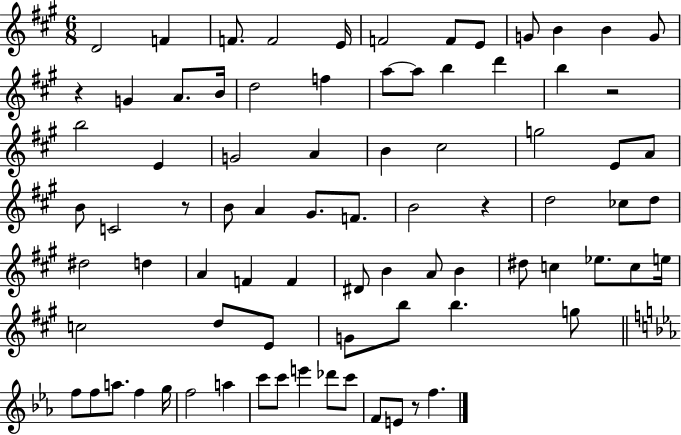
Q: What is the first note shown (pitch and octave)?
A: D4